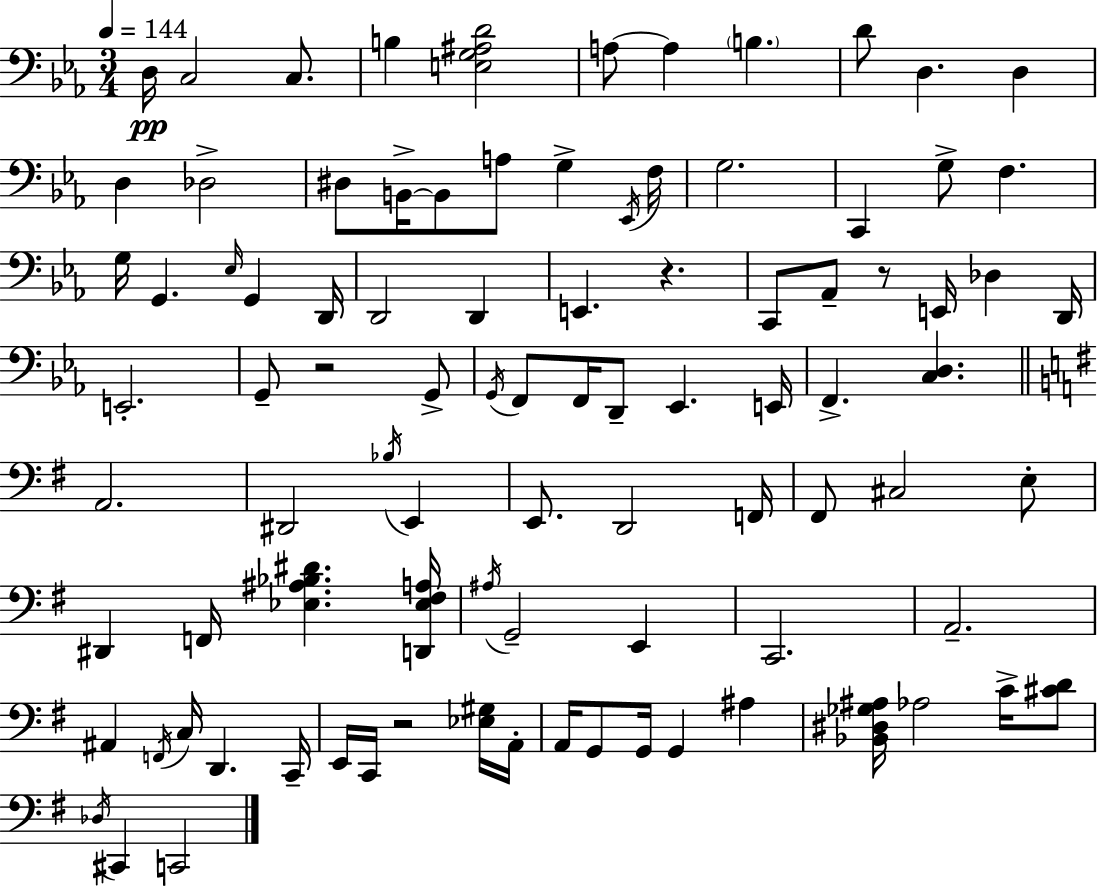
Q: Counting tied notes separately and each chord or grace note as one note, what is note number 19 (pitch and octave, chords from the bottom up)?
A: Eb2